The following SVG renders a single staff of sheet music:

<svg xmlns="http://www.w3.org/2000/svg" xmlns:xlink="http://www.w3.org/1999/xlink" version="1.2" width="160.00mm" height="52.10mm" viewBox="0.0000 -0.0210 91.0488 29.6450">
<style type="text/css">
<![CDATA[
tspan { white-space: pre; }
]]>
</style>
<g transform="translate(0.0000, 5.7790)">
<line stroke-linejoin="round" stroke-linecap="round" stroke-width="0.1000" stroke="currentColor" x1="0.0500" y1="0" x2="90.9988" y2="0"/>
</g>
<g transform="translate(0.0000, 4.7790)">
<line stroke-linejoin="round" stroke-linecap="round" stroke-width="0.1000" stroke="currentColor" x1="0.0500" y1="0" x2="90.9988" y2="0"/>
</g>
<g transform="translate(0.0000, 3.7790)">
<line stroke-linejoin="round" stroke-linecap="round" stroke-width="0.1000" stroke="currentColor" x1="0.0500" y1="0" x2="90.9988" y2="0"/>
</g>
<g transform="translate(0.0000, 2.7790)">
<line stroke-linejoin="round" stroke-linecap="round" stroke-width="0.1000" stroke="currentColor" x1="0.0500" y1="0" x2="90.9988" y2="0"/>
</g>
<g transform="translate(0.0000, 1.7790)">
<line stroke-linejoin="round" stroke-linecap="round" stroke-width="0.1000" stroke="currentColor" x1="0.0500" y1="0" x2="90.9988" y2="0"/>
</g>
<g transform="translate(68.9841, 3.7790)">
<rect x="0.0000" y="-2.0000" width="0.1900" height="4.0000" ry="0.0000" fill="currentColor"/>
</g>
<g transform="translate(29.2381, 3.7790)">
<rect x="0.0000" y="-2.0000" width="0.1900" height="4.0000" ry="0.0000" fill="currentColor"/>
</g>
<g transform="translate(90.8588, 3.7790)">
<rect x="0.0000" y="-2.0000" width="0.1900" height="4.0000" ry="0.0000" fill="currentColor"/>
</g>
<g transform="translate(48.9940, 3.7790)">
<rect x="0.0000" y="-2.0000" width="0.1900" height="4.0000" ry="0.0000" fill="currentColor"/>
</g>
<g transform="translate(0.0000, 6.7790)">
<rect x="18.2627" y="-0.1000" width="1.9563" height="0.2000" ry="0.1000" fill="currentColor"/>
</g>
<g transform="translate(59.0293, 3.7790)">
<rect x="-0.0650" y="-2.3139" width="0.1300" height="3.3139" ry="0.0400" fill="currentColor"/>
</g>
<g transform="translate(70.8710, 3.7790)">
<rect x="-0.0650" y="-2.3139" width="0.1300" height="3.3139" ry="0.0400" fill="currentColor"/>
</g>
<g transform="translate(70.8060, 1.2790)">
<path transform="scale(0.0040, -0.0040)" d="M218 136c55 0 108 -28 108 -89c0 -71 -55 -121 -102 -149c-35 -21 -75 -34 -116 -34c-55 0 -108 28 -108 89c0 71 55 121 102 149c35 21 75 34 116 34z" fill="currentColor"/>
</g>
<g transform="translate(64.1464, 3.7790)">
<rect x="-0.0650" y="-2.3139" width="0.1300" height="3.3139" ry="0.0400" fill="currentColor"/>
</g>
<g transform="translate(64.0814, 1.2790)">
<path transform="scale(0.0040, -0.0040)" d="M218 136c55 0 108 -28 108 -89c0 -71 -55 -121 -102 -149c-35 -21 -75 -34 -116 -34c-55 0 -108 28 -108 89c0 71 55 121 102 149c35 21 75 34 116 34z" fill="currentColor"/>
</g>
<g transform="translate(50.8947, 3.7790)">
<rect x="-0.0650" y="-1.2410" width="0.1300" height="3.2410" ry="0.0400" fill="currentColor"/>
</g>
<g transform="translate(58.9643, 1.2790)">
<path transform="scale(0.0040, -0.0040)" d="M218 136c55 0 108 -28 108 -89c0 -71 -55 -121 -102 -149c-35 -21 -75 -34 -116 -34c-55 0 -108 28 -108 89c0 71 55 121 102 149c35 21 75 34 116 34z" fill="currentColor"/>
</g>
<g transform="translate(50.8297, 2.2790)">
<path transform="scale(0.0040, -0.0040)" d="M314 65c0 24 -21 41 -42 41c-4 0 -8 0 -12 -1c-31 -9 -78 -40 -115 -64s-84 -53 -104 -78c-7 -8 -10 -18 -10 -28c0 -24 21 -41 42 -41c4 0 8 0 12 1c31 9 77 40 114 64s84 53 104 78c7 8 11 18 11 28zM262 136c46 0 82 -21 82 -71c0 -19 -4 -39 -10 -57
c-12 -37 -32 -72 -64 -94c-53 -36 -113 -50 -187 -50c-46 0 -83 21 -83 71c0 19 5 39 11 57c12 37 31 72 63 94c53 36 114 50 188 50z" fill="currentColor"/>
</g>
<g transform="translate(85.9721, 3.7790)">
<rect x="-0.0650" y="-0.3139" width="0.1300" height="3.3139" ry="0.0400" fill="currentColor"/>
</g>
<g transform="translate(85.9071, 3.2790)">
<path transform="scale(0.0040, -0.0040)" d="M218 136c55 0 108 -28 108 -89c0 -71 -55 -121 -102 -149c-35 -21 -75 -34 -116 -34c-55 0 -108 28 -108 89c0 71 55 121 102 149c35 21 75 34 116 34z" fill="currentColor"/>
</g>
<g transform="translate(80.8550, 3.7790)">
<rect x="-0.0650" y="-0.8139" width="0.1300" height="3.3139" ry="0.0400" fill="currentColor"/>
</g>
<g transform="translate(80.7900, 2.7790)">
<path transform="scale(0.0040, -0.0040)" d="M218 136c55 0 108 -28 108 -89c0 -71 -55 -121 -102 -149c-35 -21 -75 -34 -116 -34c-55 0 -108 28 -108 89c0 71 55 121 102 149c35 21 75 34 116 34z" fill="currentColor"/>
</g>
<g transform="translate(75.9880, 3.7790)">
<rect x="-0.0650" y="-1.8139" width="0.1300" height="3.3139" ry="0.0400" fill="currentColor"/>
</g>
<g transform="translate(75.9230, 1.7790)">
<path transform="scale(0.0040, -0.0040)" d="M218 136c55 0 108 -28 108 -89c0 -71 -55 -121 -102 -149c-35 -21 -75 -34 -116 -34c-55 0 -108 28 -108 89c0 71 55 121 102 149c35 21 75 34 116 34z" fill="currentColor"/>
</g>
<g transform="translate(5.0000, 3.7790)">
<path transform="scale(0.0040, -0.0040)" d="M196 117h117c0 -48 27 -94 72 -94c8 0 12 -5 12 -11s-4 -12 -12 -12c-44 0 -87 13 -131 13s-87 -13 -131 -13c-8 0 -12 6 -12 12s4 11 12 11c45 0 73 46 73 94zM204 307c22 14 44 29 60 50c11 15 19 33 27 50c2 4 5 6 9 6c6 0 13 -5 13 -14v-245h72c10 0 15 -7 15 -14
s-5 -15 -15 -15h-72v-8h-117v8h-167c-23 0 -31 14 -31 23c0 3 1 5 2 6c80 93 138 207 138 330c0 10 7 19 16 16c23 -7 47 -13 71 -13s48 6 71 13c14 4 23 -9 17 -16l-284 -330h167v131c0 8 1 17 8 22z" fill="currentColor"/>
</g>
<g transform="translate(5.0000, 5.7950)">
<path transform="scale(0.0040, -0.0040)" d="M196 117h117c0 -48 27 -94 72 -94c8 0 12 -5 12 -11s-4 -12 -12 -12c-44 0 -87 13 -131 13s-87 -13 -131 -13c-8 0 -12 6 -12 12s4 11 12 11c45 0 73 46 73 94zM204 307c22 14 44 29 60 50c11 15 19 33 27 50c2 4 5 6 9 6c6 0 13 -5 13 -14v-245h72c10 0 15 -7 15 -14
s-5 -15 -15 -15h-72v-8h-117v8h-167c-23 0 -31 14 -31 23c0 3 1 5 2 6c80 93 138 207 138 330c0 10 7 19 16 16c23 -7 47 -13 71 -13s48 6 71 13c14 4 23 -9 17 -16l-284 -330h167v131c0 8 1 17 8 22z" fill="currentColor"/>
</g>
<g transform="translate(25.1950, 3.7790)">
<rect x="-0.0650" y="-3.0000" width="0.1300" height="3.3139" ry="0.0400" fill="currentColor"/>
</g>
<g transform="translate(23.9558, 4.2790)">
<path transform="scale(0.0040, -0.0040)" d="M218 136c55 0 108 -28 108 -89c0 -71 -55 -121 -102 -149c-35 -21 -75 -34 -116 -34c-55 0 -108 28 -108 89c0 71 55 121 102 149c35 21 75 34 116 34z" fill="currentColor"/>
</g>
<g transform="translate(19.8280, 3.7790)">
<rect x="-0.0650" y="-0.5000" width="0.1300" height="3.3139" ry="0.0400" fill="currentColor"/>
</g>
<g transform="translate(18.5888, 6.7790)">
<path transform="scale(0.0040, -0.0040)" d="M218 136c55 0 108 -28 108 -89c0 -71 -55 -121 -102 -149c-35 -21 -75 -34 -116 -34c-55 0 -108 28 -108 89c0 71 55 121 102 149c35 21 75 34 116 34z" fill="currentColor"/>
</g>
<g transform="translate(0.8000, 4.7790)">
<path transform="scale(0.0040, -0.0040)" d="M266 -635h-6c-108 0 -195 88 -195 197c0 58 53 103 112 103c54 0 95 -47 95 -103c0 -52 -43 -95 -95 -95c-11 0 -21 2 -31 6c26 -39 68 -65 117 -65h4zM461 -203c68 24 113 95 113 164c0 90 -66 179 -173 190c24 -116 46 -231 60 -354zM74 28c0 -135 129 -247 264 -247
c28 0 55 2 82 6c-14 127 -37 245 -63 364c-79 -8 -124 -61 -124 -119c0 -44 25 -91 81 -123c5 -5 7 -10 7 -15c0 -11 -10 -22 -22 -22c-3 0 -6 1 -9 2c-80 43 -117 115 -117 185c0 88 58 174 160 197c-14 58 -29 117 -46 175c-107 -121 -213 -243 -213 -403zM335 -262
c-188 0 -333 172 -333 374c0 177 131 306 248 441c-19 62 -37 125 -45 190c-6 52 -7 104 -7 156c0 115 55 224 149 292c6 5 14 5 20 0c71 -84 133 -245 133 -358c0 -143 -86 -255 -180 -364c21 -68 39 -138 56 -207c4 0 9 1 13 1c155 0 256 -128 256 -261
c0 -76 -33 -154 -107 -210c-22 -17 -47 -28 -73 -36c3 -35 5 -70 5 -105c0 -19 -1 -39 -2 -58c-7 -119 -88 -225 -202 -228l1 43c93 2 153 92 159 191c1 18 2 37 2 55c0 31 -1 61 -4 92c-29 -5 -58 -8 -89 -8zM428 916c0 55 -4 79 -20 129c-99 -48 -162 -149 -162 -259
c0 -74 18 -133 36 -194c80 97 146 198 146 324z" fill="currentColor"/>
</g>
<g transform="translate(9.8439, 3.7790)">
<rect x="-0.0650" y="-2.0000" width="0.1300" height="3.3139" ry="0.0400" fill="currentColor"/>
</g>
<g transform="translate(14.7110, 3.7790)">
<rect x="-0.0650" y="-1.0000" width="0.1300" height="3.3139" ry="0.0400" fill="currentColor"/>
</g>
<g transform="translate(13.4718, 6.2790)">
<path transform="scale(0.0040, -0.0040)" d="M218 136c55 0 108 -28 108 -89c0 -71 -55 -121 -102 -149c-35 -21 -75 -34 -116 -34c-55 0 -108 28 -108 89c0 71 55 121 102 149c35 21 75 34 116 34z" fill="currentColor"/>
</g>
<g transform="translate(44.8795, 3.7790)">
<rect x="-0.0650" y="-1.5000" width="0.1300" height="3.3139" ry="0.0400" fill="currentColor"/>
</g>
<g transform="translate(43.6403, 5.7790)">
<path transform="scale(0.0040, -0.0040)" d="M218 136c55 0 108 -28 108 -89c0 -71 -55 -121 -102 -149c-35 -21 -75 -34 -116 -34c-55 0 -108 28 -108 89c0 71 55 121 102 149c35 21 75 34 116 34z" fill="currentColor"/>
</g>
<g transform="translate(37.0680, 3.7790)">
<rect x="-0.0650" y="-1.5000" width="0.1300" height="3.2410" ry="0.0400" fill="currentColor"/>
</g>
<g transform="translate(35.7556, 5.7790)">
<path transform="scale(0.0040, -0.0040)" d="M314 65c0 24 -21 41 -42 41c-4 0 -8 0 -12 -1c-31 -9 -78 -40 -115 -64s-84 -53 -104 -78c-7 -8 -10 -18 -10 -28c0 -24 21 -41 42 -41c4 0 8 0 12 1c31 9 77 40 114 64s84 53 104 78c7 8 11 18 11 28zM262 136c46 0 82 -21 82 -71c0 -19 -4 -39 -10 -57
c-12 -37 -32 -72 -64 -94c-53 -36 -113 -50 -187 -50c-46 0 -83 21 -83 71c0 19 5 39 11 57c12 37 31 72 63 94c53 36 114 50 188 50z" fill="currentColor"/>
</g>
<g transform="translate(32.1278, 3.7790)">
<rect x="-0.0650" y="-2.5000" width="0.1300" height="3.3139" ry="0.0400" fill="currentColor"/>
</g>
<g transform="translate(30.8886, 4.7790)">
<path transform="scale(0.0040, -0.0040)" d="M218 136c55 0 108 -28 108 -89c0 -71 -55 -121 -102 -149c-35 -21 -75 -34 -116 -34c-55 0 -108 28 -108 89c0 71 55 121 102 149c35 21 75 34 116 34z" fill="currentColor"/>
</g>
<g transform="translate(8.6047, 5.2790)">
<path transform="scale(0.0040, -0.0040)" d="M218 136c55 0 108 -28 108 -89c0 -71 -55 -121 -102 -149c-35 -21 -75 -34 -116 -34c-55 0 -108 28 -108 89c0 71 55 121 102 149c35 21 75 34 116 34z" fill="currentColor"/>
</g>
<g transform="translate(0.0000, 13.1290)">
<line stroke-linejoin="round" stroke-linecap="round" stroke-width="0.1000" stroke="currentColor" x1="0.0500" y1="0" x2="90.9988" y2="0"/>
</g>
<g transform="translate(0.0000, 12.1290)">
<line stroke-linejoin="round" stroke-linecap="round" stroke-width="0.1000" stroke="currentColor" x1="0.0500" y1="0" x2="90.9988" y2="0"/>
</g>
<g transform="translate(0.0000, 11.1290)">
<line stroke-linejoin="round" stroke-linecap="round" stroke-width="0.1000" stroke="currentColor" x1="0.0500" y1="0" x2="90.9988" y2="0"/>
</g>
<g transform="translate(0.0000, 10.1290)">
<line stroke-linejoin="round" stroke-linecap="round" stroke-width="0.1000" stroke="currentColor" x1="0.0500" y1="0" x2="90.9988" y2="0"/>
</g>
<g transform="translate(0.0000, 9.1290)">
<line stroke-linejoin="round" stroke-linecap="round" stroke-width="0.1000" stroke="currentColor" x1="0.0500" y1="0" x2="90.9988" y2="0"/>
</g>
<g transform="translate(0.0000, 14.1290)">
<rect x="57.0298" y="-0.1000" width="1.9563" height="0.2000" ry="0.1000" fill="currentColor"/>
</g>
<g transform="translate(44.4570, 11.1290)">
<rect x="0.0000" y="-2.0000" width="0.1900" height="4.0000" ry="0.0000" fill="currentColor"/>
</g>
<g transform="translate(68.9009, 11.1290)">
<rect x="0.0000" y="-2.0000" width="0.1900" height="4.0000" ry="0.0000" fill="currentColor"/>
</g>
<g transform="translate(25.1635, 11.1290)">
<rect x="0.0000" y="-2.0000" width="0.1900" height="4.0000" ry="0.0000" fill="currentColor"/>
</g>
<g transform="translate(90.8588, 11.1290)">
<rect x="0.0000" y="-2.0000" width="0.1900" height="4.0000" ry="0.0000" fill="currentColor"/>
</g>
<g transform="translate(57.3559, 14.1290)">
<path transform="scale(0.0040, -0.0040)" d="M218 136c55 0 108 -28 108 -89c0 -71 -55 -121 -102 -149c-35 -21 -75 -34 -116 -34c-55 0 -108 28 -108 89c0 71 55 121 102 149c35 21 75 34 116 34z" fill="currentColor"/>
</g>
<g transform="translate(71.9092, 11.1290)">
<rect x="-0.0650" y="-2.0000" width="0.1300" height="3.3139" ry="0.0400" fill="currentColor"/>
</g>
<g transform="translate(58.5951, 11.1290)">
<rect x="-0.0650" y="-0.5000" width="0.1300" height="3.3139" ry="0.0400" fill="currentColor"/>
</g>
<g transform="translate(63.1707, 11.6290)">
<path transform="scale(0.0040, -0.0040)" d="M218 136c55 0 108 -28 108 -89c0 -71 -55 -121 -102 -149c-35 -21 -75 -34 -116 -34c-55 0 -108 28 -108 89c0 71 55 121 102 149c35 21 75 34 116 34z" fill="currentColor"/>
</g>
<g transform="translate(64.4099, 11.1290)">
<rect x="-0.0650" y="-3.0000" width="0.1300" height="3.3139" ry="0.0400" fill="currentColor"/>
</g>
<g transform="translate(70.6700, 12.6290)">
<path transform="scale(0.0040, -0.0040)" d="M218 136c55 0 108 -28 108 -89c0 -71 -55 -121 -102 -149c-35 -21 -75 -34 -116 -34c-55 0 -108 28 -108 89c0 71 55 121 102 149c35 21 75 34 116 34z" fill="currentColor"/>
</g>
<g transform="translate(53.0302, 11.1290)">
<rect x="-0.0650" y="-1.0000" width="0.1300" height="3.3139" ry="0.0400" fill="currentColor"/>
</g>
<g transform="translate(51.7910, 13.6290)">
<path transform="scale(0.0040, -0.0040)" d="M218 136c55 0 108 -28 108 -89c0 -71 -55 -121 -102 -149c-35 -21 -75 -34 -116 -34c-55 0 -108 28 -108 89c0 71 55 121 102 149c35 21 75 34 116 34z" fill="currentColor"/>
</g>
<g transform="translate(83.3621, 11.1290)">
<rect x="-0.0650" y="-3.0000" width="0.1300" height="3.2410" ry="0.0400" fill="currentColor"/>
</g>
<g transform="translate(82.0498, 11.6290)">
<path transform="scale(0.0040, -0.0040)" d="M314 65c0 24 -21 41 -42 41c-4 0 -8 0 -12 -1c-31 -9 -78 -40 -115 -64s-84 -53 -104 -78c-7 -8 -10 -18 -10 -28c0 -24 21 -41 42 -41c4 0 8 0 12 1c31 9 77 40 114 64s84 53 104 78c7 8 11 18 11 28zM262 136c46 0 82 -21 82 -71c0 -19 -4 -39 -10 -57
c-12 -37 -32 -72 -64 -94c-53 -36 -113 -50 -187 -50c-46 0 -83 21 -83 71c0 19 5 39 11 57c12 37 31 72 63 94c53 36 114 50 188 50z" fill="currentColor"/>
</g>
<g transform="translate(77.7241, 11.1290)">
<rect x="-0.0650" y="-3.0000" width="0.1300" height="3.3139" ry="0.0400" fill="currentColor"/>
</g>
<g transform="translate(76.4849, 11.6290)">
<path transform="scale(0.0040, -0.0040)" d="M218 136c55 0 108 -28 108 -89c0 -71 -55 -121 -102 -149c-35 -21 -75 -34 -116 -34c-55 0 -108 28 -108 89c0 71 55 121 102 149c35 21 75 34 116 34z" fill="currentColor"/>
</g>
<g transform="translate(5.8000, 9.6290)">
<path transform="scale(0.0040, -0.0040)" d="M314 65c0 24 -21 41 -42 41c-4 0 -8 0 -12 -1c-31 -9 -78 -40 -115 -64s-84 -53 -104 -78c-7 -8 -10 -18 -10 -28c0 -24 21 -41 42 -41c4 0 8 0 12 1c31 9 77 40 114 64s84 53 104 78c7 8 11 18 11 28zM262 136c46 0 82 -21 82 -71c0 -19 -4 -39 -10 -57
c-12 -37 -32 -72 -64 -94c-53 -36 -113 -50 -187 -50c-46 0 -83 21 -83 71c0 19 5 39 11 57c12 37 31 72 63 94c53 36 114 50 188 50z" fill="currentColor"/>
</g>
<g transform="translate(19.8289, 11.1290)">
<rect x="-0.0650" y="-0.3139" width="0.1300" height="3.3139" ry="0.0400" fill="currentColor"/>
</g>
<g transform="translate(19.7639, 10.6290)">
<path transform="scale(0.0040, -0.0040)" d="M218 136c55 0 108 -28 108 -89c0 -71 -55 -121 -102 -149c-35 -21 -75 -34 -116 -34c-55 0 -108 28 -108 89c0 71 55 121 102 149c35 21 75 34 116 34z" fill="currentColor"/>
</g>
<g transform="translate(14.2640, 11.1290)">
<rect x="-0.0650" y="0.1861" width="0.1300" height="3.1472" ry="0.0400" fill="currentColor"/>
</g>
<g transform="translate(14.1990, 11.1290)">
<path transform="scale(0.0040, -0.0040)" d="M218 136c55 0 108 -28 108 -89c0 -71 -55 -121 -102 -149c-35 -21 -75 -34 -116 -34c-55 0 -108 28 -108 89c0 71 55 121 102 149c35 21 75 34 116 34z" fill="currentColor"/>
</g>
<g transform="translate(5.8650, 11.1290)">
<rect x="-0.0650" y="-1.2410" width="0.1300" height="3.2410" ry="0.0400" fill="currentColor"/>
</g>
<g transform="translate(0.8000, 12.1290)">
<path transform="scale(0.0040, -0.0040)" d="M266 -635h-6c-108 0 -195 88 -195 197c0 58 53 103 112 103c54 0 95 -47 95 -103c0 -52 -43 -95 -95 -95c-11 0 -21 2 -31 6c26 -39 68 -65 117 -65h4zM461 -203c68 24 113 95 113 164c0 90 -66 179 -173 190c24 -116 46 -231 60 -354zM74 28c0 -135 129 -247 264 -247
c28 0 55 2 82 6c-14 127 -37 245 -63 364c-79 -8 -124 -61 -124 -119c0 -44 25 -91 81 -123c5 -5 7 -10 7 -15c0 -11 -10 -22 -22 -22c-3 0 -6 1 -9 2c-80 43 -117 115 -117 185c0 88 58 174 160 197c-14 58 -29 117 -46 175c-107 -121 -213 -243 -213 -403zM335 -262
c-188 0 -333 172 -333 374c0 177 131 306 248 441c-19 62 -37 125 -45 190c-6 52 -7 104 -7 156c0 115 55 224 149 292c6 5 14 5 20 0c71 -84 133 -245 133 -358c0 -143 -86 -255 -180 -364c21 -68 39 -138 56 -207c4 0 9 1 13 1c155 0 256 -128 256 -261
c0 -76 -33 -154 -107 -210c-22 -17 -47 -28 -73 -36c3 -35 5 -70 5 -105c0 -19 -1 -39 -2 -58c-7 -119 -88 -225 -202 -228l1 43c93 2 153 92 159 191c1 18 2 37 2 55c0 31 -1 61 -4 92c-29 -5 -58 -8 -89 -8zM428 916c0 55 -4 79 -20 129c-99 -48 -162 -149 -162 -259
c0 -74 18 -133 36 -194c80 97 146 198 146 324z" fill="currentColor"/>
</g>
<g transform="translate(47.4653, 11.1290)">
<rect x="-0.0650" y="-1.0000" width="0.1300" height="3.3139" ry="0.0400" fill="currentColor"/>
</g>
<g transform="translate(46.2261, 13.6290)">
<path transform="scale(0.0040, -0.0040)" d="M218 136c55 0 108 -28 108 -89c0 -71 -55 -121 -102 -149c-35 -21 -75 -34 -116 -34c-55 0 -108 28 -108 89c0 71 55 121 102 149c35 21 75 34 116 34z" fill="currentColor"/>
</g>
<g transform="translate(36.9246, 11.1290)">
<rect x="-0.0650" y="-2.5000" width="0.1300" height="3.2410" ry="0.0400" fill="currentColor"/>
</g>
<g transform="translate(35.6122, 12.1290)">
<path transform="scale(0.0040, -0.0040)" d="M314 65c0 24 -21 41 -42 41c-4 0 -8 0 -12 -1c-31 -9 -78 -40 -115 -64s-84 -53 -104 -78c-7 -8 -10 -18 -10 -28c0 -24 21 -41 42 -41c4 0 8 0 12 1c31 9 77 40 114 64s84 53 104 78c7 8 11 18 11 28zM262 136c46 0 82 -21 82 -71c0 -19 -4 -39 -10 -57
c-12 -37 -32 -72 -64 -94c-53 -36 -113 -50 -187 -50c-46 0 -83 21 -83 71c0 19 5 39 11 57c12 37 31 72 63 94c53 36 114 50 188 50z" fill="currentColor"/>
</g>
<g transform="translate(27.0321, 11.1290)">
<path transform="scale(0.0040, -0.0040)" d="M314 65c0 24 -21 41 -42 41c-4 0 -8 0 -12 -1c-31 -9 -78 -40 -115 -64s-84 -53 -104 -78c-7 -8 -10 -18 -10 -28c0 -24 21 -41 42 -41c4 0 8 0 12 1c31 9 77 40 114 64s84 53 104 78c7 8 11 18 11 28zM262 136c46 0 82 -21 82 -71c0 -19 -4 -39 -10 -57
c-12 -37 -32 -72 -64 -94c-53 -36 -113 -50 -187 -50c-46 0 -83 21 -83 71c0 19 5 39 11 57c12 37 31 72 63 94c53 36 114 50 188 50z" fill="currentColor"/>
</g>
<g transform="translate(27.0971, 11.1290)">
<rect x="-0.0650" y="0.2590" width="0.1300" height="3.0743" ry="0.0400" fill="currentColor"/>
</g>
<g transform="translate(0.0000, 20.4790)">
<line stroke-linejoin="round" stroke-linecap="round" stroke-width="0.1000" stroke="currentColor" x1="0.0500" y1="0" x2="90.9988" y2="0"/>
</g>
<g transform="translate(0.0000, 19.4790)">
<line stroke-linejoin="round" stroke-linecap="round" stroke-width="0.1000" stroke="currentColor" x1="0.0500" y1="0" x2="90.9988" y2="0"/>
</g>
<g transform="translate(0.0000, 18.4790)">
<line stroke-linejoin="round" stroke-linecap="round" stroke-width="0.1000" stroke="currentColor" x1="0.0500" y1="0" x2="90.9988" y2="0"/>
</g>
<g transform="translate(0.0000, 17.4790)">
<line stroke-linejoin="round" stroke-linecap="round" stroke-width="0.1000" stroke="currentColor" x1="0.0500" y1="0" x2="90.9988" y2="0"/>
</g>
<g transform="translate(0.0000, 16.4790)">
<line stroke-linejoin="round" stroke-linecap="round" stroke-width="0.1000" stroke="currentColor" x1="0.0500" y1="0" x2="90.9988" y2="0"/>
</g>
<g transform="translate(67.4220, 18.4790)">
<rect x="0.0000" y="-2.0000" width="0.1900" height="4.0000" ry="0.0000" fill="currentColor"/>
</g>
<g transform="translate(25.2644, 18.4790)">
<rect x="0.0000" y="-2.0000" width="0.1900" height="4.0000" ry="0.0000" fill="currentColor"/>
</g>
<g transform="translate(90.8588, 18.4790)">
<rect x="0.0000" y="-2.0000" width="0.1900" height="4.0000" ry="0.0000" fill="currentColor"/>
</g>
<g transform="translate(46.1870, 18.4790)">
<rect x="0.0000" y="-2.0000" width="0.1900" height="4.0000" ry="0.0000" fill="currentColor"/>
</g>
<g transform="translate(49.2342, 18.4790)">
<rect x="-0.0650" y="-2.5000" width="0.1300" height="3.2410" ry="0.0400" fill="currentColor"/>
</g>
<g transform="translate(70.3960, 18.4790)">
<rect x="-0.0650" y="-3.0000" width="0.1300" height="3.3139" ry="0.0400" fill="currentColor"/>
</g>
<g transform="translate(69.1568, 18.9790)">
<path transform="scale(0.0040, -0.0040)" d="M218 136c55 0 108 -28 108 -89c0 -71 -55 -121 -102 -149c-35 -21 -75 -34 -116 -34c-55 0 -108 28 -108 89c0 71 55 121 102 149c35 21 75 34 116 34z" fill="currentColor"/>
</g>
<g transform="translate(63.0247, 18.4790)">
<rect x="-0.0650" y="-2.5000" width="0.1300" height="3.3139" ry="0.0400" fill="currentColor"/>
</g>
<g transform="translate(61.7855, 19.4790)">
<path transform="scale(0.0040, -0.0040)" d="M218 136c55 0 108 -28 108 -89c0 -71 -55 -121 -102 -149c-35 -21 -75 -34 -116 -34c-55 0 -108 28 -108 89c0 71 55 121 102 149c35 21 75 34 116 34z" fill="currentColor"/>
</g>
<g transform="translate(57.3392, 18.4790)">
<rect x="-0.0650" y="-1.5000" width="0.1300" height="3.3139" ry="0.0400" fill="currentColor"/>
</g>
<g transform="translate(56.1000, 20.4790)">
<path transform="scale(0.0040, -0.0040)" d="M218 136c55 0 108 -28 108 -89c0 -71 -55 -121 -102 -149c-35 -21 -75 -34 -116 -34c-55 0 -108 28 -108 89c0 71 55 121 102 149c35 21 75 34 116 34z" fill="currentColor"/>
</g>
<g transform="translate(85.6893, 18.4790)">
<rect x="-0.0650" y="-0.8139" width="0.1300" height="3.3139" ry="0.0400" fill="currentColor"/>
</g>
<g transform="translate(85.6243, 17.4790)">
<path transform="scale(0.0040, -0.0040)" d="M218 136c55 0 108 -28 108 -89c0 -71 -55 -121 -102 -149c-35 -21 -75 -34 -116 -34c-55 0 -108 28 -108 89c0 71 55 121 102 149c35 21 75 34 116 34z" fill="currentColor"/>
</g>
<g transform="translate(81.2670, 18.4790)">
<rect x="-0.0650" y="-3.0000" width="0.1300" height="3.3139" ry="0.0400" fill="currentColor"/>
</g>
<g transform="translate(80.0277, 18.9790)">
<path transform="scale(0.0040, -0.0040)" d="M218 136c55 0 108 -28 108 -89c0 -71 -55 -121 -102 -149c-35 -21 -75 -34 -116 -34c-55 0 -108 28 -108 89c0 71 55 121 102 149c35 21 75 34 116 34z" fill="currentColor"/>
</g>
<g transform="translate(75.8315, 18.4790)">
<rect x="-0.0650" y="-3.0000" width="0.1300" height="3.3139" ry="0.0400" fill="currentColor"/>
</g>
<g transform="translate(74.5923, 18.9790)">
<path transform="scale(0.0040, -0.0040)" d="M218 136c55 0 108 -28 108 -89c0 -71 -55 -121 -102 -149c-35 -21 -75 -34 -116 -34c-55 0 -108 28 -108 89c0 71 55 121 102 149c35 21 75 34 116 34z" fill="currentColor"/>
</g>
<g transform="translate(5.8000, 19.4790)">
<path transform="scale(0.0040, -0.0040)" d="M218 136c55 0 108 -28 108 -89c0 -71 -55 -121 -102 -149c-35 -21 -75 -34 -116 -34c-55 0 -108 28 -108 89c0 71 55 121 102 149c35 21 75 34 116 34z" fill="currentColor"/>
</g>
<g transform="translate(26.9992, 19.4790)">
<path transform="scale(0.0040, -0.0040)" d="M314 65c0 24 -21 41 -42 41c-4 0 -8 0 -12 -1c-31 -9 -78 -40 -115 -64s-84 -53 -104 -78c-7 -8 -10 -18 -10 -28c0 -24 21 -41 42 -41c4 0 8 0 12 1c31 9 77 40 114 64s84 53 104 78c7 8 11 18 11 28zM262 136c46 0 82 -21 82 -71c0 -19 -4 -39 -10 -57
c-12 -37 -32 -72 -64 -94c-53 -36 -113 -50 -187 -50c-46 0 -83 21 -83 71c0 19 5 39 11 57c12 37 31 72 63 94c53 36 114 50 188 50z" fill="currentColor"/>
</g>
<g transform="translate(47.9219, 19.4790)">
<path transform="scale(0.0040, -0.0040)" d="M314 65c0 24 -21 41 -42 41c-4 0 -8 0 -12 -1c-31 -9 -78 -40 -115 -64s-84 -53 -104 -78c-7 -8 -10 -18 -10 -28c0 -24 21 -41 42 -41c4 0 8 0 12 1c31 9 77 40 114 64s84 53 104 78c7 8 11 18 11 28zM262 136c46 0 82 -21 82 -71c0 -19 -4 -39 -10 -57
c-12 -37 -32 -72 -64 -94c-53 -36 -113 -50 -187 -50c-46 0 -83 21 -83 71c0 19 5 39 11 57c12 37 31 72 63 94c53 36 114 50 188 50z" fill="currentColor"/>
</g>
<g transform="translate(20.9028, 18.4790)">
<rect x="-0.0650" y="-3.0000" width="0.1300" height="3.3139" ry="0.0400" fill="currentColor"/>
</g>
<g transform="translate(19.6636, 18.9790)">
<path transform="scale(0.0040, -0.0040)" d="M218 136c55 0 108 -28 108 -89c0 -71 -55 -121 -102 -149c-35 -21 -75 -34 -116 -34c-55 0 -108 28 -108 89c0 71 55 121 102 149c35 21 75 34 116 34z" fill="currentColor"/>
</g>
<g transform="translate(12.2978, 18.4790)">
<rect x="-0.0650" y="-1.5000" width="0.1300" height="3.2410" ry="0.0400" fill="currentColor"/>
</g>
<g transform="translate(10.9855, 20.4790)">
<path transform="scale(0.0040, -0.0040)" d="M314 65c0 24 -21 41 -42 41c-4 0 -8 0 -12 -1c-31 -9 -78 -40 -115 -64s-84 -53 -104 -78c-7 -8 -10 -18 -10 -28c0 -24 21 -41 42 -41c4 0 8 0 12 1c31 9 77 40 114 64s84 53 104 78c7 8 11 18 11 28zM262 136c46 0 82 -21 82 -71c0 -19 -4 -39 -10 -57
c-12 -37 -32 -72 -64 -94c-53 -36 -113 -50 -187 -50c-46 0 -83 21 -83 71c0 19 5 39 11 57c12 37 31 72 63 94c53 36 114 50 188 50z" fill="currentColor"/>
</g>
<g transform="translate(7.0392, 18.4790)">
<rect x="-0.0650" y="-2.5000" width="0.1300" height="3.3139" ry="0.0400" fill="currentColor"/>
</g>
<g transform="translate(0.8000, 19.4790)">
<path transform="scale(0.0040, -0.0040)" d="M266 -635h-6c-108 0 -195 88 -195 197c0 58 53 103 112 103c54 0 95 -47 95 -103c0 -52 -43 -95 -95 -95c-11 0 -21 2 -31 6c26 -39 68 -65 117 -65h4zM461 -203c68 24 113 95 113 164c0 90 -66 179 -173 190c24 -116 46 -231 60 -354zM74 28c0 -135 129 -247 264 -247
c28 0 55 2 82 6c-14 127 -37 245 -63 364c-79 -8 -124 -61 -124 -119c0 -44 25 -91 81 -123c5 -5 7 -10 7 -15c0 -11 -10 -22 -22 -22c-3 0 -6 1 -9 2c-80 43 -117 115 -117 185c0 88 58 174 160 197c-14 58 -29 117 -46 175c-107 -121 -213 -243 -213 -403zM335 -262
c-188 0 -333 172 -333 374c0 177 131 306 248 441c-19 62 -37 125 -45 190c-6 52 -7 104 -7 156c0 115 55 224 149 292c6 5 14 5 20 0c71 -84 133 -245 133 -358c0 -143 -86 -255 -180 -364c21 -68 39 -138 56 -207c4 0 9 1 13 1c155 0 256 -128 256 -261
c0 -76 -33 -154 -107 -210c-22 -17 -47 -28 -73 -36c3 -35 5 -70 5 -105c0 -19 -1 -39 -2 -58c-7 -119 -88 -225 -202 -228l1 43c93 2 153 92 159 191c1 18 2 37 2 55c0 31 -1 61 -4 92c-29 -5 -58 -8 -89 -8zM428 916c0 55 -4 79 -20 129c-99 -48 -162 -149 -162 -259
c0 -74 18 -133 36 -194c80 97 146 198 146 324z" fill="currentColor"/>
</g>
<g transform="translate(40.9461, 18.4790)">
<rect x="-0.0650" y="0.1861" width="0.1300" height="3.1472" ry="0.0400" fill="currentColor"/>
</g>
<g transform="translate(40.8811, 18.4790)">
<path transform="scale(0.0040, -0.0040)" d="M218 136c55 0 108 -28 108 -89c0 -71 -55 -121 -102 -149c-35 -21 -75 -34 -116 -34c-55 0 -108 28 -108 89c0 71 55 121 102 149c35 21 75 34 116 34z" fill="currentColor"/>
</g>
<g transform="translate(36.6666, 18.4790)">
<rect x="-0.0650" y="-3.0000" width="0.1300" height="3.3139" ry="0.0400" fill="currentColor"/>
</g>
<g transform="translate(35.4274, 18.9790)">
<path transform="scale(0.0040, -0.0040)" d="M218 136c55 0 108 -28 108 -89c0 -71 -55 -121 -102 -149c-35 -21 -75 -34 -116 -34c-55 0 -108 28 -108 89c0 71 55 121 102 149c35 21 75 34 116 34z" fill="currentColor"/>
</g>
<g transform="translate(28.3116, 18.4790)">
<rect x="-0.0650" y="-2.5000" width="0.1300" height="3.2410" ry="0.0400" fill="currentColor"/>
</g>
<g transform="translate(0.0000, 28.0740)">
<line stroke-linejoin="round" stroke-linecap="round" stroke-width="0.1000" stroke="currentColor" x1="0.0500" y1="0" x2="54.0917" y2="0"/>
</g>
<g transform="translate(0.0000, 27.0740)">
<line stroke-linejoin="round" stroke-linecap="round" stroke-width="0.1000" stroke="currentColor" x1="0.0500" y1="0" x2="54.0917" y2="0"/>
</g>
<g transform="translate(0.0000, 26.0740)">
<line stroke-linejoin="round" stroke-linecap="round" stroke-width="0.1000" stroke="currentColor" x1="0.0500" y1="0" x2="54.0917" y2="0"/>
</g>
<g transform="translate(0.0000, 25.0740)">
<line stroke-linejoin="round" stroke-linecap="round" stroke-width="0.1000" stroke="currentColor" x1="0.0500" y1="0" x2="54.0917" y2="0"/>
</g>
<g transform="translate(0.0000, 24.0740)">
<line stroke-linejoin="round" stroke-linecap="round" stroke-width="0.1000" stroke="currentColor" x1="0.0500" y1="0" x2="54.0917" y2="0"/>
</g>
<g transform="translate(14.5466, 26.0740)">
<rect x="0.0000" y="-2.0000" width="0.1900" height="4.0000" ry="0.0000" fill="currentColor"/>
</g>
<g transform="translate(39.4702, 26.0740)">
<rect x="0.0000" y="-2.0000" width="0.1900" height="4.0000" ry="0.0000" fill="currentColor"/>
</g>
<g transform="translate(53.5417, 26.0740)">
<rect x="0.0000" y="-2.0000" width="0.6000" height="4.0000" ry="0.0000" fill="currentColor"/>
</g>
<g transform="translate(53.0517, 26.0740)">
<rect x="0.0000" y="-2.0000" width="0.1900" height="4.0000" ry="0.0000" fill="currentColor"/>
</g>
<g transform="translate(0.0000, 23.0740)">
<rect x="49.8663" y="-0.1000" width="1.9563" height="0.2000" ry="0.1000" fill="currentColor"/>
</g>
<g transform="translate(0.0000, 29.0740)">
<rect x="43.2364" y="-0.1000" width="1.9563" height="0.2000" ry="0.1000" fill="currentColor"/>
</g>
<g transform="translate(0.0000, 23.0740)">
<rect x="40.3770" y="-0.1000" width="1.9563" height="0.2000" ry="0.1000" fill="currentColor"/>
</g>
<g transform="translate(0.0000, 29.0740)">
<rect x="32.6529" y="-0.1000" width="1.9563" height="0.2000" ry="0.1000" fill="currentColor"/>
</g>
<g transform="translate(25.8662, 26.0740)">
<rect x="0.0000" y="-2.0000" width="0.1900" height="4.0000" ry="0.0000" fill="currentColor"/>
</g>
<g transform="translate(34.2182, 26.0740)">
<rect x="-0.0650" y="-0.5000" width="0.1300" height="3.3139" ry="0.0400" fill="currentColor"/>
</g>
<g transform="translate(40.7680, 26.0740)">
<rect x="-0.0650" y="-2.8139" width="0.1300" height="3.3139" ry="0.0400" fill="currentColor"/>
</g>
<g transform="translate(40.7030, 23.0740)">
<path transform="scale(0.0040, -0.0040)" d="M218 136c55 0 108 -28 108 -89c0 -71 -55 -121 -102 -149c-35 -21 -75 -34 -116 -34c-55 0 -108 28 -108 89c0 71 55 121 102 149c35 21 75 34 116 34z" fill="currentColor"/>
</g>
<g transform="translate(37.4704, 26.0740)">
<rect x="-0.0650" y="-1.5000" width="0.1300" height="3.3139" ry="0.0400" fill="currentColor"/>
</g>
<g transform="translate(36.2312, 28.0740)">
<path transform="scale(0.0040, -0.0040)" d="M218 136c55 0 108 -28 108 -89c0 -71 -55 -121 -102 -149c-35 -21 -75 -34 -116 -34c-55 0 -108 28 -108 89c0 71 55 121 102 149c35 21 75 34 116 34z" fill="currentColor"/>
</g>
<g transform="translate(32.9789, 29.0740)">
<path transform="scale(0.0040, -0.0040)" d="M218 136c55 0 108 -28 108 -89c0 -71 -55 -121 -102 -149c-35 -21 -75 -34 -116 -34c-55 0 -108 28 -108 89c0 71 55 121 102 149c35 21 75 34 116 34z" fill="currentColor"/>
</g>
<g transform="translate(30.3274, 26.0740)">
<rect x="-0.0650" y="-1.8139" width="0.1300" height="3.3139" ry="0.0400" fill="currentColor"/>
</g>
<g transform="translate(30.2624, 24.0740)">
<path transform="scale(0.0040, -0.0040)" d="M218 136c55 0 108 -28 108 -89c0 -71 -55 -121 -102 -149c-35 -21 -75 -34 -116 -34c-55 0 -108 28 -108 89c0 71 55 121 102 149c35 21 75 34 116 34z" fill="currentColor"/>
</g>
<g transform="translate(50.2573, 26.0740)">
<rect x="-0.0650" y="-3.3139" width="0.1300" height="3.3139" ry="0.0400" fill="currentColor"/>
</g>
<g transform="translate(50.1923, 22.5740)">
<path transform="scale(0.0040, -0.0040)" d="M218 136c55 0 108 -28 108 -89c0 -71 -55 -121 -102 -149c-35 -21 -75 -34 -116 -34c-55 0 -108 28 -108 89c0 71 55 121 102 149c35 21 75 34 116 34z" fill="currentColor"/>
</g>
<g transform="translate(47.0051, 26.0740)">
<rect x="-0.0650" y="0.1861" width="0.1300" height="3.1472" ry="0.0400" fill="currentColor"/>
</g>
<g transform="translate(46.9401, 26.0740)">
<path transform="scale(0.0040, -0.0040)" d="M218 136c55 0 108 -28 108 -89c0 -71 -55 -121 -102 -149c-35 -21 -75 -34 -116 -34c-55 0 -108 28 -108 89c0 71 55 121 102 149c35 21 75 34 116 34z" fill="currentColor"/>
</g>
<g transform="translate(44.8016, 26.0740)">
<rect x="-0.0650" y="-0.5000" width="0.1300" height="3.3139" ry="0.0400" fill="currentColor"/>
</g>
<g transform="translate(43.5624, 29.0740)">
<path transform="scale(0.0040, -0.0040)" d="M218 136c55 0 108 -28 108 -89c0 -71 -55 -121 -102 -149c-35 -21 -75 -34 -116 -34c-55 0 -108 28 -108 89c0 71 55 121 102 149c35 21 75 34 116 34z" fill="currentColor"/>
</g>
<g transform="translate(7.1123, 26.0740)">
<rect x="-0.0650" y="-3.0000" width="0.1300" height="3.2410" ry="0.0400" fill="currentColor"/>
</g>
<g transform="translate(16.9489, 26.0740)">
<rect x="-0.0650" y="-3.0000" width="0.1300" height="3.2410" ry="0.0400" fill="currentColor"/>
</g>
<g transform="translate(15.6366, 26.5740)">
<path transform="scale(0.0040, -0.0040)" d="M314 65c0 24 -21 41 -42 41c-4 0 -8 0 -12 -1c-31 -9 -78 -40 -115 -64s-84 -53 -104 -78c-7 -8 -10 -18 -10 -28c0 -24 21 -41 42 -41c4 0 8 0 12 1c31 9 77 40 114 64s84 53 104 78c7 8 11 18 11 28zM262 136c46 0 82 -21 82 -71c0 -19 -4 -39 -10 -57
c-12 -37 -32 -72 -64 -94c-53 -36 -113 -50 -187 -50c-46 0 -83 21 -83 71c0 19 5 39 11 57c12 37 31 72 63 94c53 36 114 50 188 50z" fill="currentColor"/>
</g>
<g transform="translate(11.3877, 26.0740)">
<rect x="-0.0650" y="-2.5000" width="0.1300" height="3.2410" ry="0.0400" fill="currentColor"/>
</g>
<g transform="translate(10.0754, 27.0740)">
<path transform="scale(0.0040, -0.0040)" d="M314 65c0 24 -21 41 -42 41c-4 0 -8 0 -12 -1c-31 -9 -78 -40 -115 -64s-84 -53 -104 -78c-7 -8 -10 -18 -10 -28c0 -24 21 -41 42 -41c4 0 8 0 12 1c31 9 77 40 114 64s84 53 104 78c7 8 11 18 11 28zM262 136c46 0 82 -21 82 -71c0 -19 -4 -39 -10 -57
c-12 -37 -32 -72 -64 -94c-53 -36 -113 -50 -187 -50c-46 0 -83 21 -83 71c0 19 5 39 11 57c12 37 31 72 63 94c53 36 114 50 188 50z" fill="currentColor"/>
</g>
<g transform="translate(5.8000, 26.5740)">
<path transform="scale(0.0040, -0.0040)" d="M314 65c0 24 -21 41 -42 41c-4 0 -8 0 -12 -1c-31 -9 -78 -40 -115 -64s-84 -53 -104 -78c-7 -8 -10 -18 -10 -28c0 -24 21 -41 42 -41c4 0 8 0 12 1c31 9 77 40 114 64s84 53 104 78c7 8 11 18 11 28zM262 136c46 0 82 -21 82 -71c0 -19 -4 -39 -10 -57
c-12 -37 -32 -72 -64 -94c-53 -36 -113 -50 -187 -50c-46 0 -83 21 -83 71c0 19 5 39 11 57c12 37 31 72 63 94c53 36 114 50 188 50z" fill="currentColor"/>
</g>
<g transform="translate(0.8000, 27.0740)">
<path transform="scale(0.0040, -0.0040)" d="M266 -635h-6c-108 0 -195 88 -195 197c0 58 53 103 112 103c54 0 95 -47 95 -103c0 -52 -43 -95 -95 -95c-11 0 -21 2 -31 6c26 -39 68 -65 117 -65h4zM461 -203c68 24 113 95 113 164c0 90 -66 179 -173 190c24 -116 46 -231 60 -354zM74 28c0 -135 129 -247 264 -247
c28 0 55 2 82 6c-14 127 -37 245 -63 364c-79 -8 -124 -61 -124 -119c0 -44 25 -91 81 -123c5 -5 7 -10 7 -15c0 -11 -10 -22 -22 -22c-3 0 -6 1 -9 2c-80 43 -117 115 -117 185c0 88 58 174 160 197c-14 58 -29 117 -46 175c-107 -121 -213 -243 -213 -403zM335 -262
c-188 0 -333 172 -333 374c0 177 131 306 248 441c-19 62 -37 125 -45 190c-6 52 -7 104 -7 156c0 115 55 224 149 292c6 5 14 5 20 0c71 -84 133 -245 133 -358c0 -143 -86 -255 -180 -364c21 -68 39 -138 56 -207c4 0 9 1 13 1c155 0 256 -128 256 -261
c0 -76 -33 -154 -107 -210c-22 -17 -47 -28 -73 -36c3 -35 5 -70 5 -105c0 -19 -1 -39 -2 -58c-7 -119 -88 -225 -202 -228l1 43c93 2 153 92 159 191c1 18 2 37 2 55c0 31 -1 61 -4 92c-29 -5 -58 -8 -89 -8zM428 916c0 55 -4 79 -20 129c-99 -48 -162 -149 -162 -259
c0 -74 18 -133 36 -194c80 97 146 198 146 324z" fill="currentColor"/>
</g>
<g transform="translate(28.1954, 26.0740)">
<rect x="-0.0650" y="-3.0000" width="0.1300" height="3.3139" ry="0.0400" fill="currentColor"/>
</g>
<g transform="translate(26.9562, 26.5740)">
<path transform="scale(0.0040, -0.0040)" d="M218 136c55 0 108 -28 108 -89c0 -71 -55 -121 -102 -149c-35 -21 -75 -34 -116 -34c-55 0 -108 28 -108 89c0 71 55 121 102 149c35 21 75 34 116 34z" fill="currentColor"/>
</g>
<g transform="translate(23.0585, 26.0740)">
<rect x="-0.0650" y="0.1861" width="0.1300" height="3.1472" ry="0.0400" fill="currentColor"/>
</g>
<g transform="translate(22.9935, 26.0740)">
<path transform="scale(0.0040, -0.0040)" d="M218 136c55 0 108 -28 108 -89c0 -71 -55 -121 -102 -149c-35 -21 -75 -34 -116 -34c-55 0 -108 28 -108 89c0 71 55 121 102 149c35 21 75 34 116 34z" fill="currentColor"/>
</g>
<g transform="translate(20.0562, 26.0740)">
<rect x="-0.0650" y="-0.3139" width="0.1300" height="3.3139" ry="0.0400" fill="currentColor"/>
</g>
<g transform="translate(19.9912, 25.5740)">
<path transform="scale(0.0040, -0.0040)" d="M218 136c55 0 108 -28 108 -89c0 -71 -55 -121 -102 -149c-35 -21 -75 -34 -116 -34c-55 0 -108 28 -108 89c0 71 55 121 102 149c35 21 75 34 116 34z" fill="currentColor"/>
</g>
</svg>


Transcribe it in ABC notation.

X:1
T:
M:4/4
L:1/8
K:C
F2 D2 C2 A2 | G2 E4 E2 | e4 g2 g2 | g2 f2 d2 c2 |
e4 B2 c2 | B4 G4 | D2 D2 C2 A2 | F2 A2 A4 |
G2 E4 A2 | G4 A2 B2 | G4 E2 G2 | A2 A2 A2 d2 |
A4 G4 | A4 c2 B2 | A2 f2 C2 E2 | a2 C2 B2 b2 |]